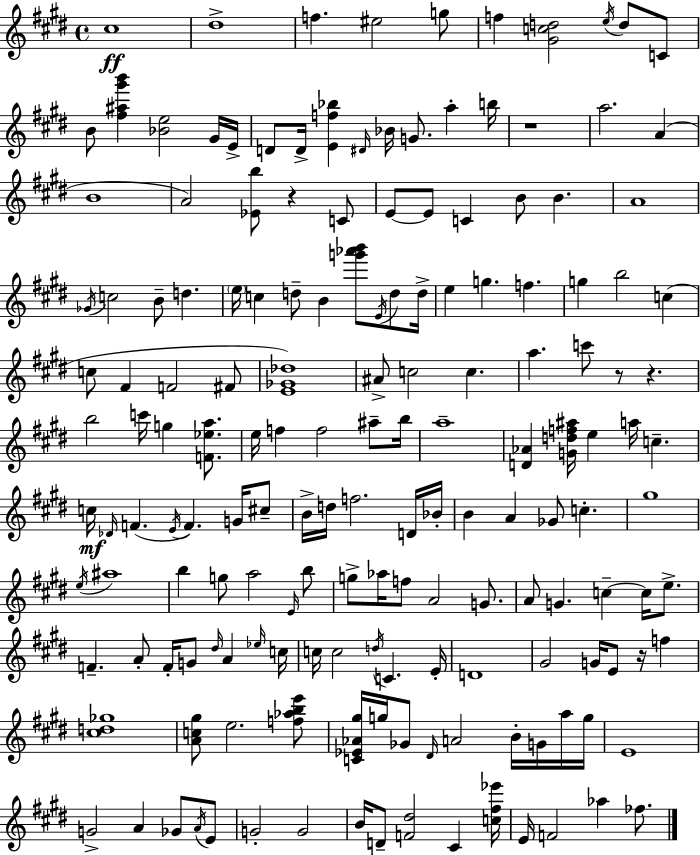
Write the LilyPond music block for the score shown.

{
  \clef treble
  \time 4/4
  \defaultTimeSignature
  \key e \major
  cis''1\ff | dis''1-> | f''4. eis''2 g''8 | f''4 <gis' c'' d''>2 \acciaccatura { e''16 } d''8 c'8 | \break b'8 <fis'' ais'' gis''' b'''>4 <bes' e''>2 gis'16 e'16-> | d'8 d'16-> <e' f'' bes''>4 \grace { dis'16 } bes'16 g'8. a''4-. b''16 | r1 | a''2. a'4( | \break b'1 | a'2) <ees' b''>8 r4 c'8 | e'8~ e'8 c'4 b'8 b'4. | a'1 | \break \acciaccatura { ges'16 } c''2 b'8-- d''4. | \parenthesize e''16 c''4 d''8-- b'4 <g''' aes''' b'''>8 \acciaccatura { e'16 } d''8 d''16-> | e''4 g''4. f''4. | g''4 b''2 c''4( | \break c''8 fis'4 f'2 fis'8 | <e' ges' des''>1) | ais'8-> c''2 c''4. | a''4. c'''8 r8 r4. | \break b''2 c'''16 g''4 <f' ees'' a''>8. | e''16 f''4 f''2 ais''8-- b''16 | a''1-- | <d' aes'>4 <g' d'' f'' ais''>16 e''4 a''16 c''4.-- | \break c''16\mf \grace { des'16 }( f'4. \acciaccatura { e'16 }) f'4. g'16 cis''8-- | b'16-> d''16 f''2. d'16 bes'16-. | b'4 a'4 ges'8 c''4.-. | gis''1 | \break \acciaccatura { e''16 } ais''1 | b''4 g''8 a''2 \grace { e'16 } b''8 | g''8-> aes''16 f''8 a'2 g'8. | a'8 g'4. c''4--~ c''16 e''8.-> | \break f'4.-- a'8-. f'16-. g'8 \grace { dis''16 } a'4 \grace { ees''16 } c''16 | c''16 c''2 \acciaccatura { d''16 } c'4. e'16-. | d'1 | gis'2 g'16 e'8 r16 f''4 | \break <cis'' d'' ges''>1 | <a' c'' gis''>8 e''2. <f'' aes'' b'' e'''>8 | <c' ees' aes' gis''>16 g''16 ges'8 \grace { dis'16 } a'2 b'16-. g'16 a''16 g''16 | e'1 | \break g'2-> a'4 ges'8 \acciaccatura { a'16 } e'8 | g'2-. g'2 | b'16 d'8-- <f' dis''>2 cis'4 <c'' fis'' ees'''>16 | e'16 f'2 aes''4 fes''8. | \break \bar "|."
}